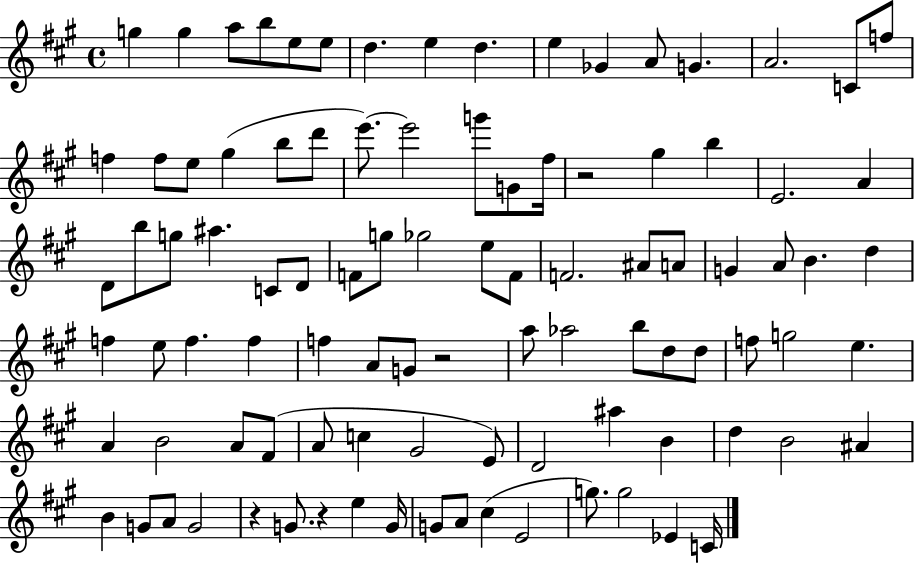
{
  \clef treble
  \time 4/4
  \defaultTimeSignature
  \key a \major
  g''4 g''4 a''8 b''8 e''8 e''8 | d''4. e''4 d''4. | e''4 ges'4 a'8 g'4. | a'2. c'8 f''8 | \break f''4 f''8 e''8 gis''4( b''8 d'''8 | e'''8.~) e'''2 g'''8 g'8 fis''16 | r2 gis''4 b''4 | e'2. a'4 | \break d'8 b''8 g''8 ais''4. c'8 d'8 | f'8 g''8 ges''2 e''8 f'8 | f'2. ais'8 a'8 | g'4 a'8 b'4. d''4 | \break f''4 e''8 f''4. f''4 | f''4 a'8 g'8 r2 | a''8 aes''2 b''8 d''8 d''8 | f''8 g''2 e''4. | \break a'4 b'2 a'8 fis'8( | a'8 c''4 gis'2 e'8) | d'2 ais''4 b'4 | d''4 b'2 ais'4 | \break b'4 g'8 a'8 g'2 | r4 g'8. r4 e''4 g'16 | g'8 a'8 cis''4( e'2 | g''8.) g''2 ees'4 c'16 | \break \bar "|."
}